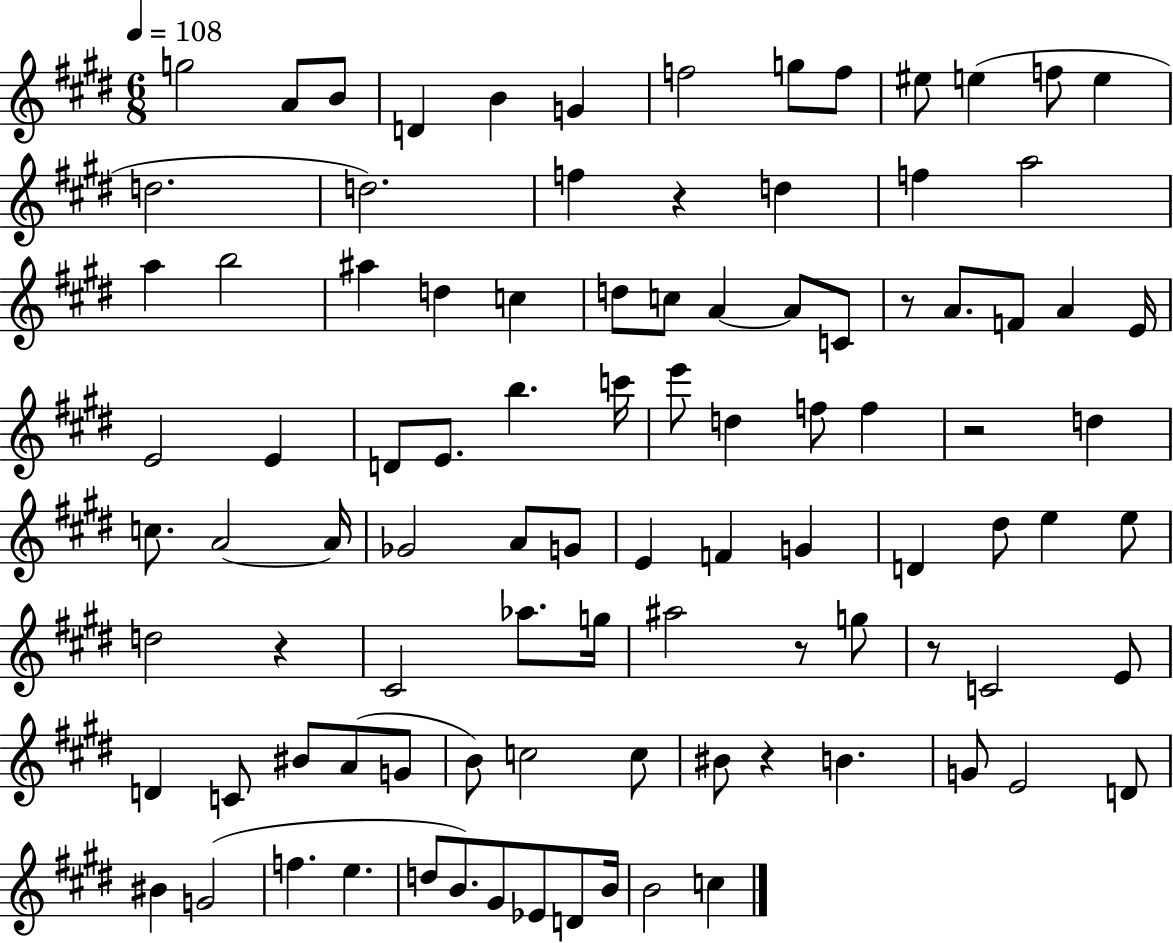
{
  \clef treble
  \numericTimeSignature
  \time 6/8
  \key e \major
  \tempo 4 = 108
  g''2 a'8 b'8 | d'4 b'4 g'4 | f''2 g''8 f''8 | eis''8 e''4( f''8 e''4 | \break d''2. | d''2.) | f''4 r4 d''4 | f''4 a''2 | \break a''4 b''2 | ais''4 d''4 c''4 | d''8 c''8 a'4~ a'8 c'8 | r8 a'8. f'8 a'4 e'16 | \break e'2 e'4 | d'8 e'8. b''4. c'''16 | e'''8 d''4 f''8 f''4 | r2 d''4 | \break c''8. a'2~ a'16 | ges'2 a'8 g'8 | e'4 f'4 g'4 | d'4 dis''8 e''4 e''8 | \break d''2 r4 | cis'2 aes''8. g''16 | ais''2 r8 g''8 | r8 c'2 e'8 | \break d'4 c'8 bis'8 a'8( g'8 | b'8) c''2 c''8 | bis'8 r4 b'4. | g'8 e'2 d'8 | \break bis'4 g'2( | f''4. e''4. | d''8 b'8.) gis'8 ees'8 d'8 b'16 | b'2 c''4 | \break \bar "|."
}